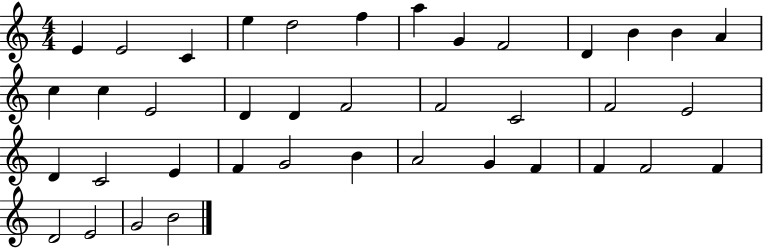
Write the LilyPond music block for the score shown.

{
  \clef treble
  \numericTimeSignature
  \time 4/4
  \key c \major
  e'4 e'2 c'4 | e''4 d''2 f''4 | a''4 g'4 f'2 | d'4 b'4 b'4 a'4 | \break c''4 c''4 e'2 | d'4 d'4 f'2 | f'2 c'2 | f'2 e'2 | \break d'4 c'2 e'4 | f'4 g'2 b'4 | a'2 g'4 f'4 | f'4 f'2 f'4 | \break d'2 e'2 | g'2 b'2 | \bar "|."
}